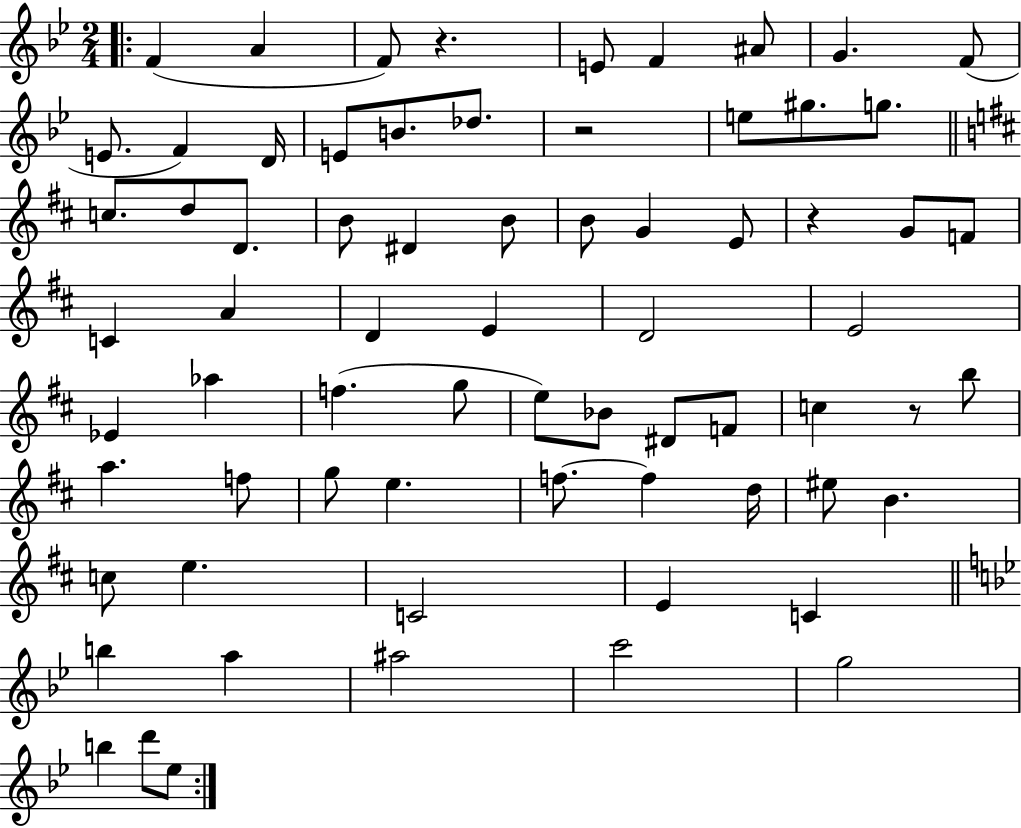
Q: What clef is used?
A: treble